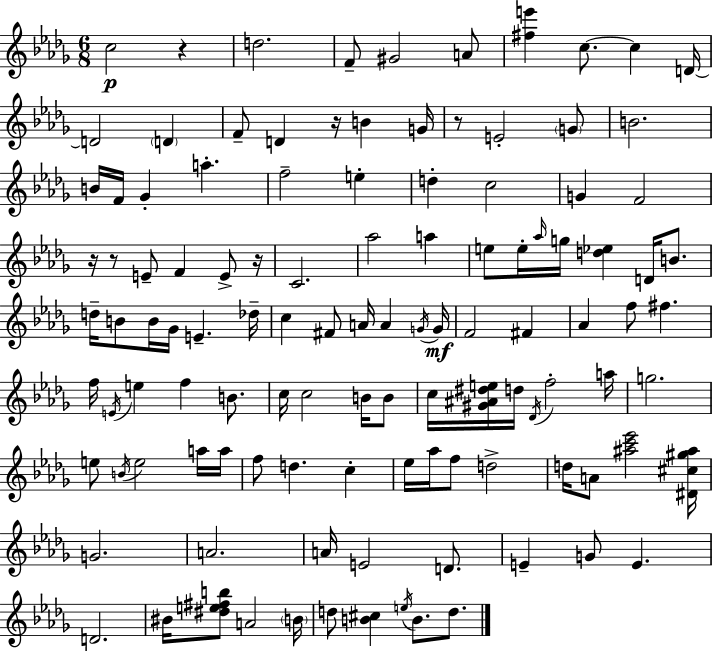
C5/h R/q D5/h. F4/e G#4/h A4/e [F#5,E6]/q C5/e. C5/q D4/s D4/h D4/q F4/e D4/q R/s B4/q G4/s R/e E4/h G4/e B4/h. B4/s F4/s Gb4/q A5/q. F5/h E5/q D5/q C5/h G4/q F4/h R/s R/e E4/e F4/q E4/e R/s C4/h. Ab5/h A5/q E5/e E5/s {Ab5/s} G5/s [D5,Eb5]/q D4/s B4/e. D5/s B4/e B4/s Gb4/s E4/q. Db5/s C5/q F#4/e A4/s A4/q {G4/s} G4/s F4/h F#4/q Ab4/q F5/e F#5/q. F5/s {E4/s} E5/q F5/q B4/e. C5/s C5/h B4/s B4/e C5/s [G#4,A#4,D#5,E5]/s D5/s {Db4/s} F5/h A5/s G5/h. E5/e {B4/s} E5/h A5/s A5/s F5/e D5/q. C5/q Eb5/s Ab5/s F5/e D5/h D5/s A4/e [A#5,C6,Eb6]/h [D#4,C#5,G#5,A#5]/s G4/h. A4/h. A4/s E4/h D4/e. E4/q G4/e E4/q. D4/h. B#4/s [D#5,E5,F#5,B5]/e A4/h B4/s D5/e [B4,C#5]/q {E5/s} B4/e. D5/e.